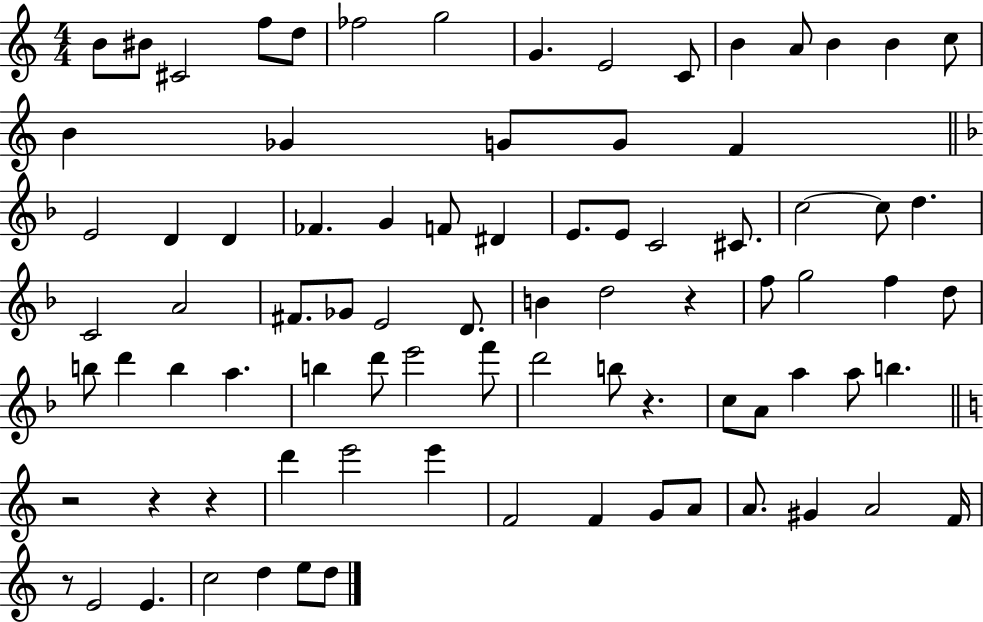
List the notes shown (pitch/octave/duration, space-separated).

B4/e B#4/e C#4/h F5/e D5/e Fb5/h G5/h G4/q. E4/h C4/e B4/q A4/e B4/q B4/q C5/e B4/q Gb4/q G4/e G4/e F4/q E4/h D4/q D4/q Fb4/q. G4/q F4/e D#4/q E4/e. E4/e C4/h C#4/e. C5/h C5/e D5/q. C4/h A4/h F#4/e. Gb4/e E4/h D4/e. B4/q D5/h R/q F5/e G5/h F5/q D5/e B5/e D6/q B5/q A5/q. B5/q D6/e E6/h F6/e D6/h B5/e R/q. C5/e A4/e A5/q A5/e B5/q. R/h R/q R/q D6/q E6/h E6/q F4/h F4/q G4/e A4/e A4/e. G#4/q A4/h F4/s R/e E4/h E4/q. C5/h D5/q E5/e D5/e